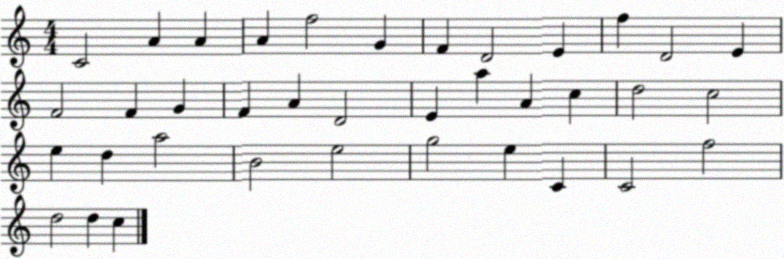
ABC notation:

X:1
T:
M:4/4
L:1/8
K:C
C4 A2 A2 | A2 f4 G2 | F2 D4 E2 | f2 D4 E2 |
F4 F2 G2 | F2 A2 D4 | E2 a2 A2 c2 | d4 c4 |
e2 d2 a4 | B4 e4 | g4 e2 C2 | C4 f4 |
d4 d2 c2 |]